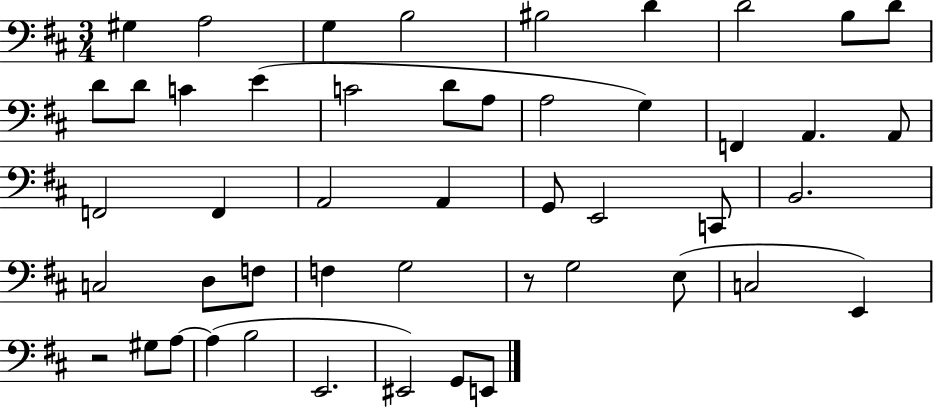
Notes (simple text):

G#3/q A3/h G3/q B3/h B#3/h D4/q D4/h B3/e D4/e D4/e D4/e C4/q E4/q C4/h D4/e A3/e A3/h G3/q F2/q A2/q. A2/e F2/h F2/q A2/h A2/q G2/e E2/h C2/e B2/h. C3/h D3/e F3/e F3/q G3/h R/e G3/h E3/e C3/h E2/q R/h G#3/e A3/e A3/q B3/h E2/h. E#2/h G2/e E2/e